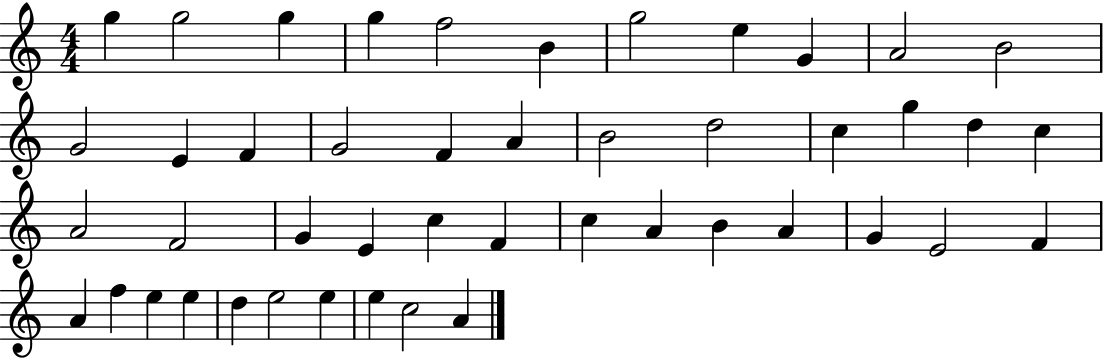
X:1
T:
M:4/4
L:1/8
K:C
g2 g4 g2 | g2 f4 B2 | g4 e2 G2 | A4 B4 |
G4 E2 F2 | G4 F2 A2 | B4 d4 | c2 g2 d2 c2 |
A4 F4 | G2 E2 c2 F2 | c2 A2 B2 A2 | G2 E4 F2 |
A2 f2 e2 e2 | d2 e4 e2 | e2 c4 A2 |]